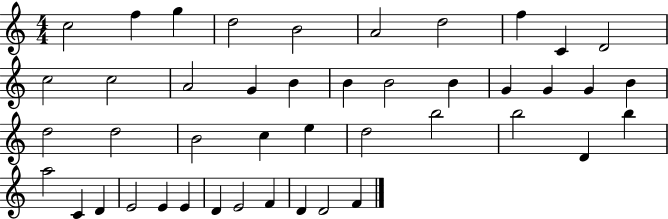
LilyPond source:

{
  \clef treble
  \numericTimeSignature
  \time 4/4
  \key c \major
  c''2 f''4 g''4 | d''2 b'2 | a'2 d''2 | f''4 c'4 d'2 | \break c''2 c''2 | a'2 g'4 b'4 | b'4 b'2 b'4 | g'4 g'4 g'4 b'4 | \break d''2 d''2 | b'2 c''4 e''4 | d''2 b''2 | b''2 d'4 b''4 | \break a''2 c'4 d'4 | e'2 e'4 e'4 | d'4 e'2 f'4 | d'4 d'2 f'4 | \break \bar "|."
}